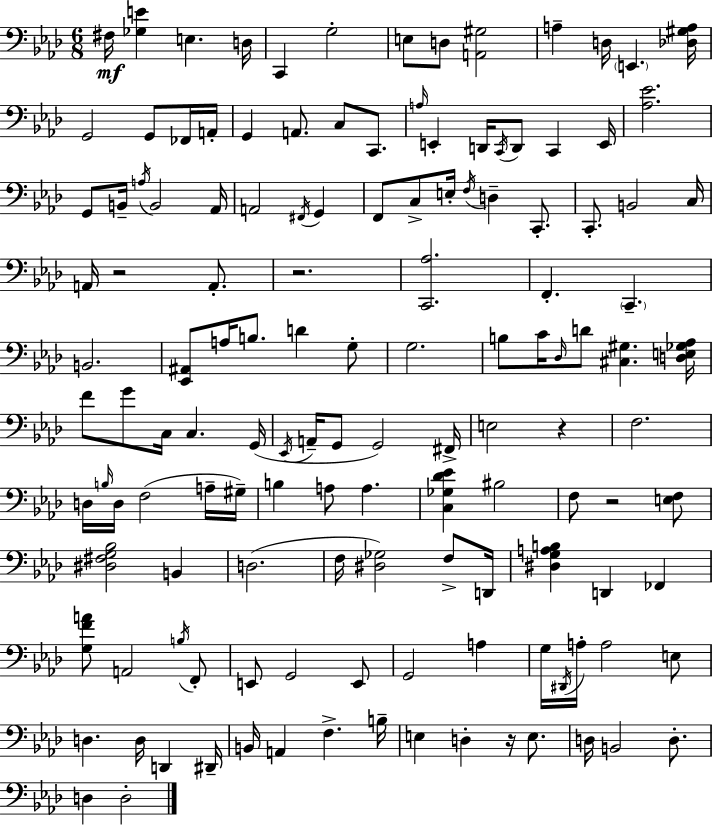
{
  \clef bass
  \numericTimeSignature
  \time 6/8
  \key f \minor
  fis16\mf <ges e'>4 e4. d16 | c,4 g2-. | e8 d8 <a, gis>2 | a4-- d16 \parenthesize e,4. <des gis a>16 | \break g,2 g,8 fes,16 a,16-. | g,4 a,8. c8 c,8. | \grace { a16 } e,4-. d,16 \acciaccatura { c,16 } d,8 c,4 e,16 | <aes ees'>2. | \break g,8 b,16-- \acciaccatura { a16 } b,2 aes,16 | a,2 \acciaccatura { fis,16 } g,4 | f,8 c8-> e16-. \acciaccatura { f16 } d4-- c,8.-. | c,8.-. b,2 c16 | \break a,16 r2 a,8.-. | r2. | <c, aes>2. | f,4.-. \parenthesize c,4.-- | \break b,2. | <ees, ais,>8 a16 b8. d'4 g8-. | g2. | b8 c'16 \grace { des16 } d'8 <cis gis>4. <d e ges aes>16 | \break f'8 g'8 c16 c4. g,16( | \acciaccatura { ees,16 } a,16-- g,8 g,2) fis,16-> | e2 r4 | f2. | \break d16 \grace { b16 } d16 f2( a16-- gis16--) | b4 a8 a4. | <c ges des' ees'>4 bis2 | f8 r2 <e f>8 | \break <dis fis g bes>2 b,4 | d2.( | f16 <dis ges>2) f8-> d,16 | <dis g a b>4 d,4 fes,4 | \break <g f' a'>8 a,2 \acciaccatura { b16 } f,8-. | e,8 g,2 e,8 | g,2 a4 | g16 \acciaccatura { dis,16 } a16-. a2 e8 | \break d4. d16 d,4 dis,16-- | b,16 a,4 f4.-> b16-- | e4 d4-. r16 e8. | d16 b,2 d8.-. | \break d4 d2-. | \bar "|."
}